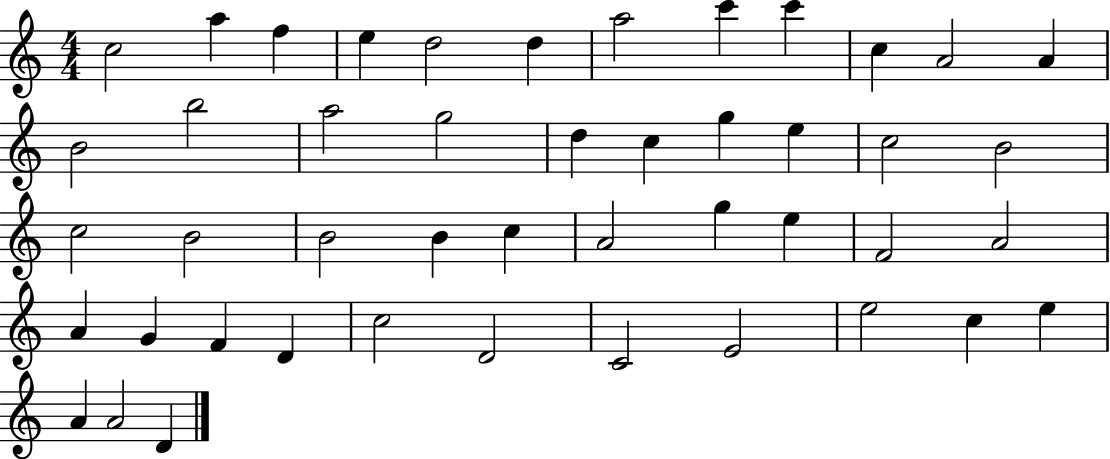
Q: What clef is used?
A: treble